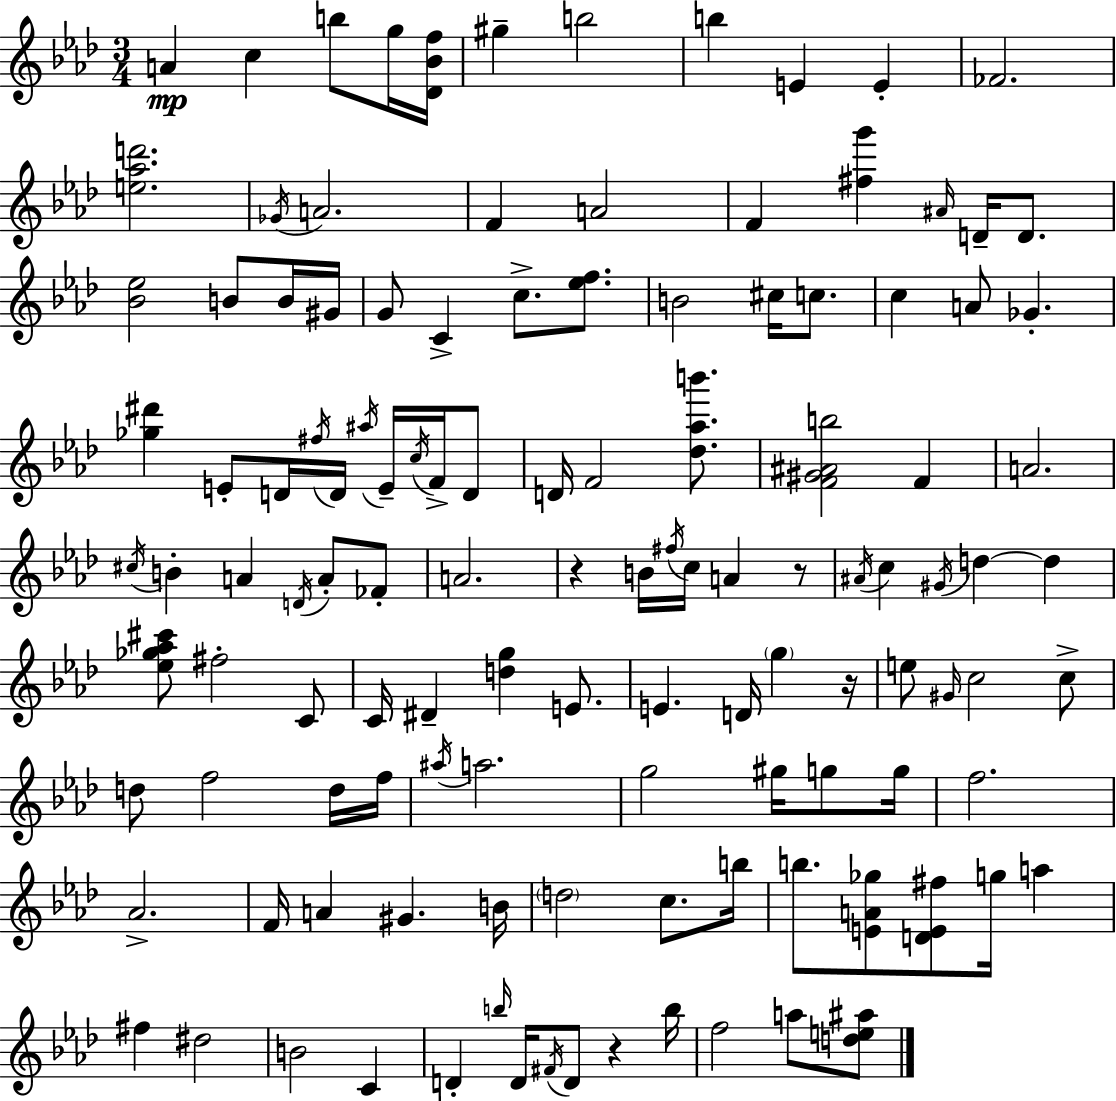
{
  \clef treble
  \numericTimeSignature
  \time 3/4
  \key aes \major
  a'4\mp c''4 b''8 g''16 <des' bes' f''>16 | gis''4-- b''2 | b''4 e'4 e'4-. | fes'2. | \break <e'' aes'' d'''>2. | \acciaccatura { ges'16 } a'2. | f'4 a'2 | f'4 <fis'' g'''>4 \grace { ais'16 } d'16-- d'8. | \break <bes' ees''>2 b'8 b'16 gis'16 | g'8 c'4-> c''8.-> <ees'' f''>8. | b'2 cis''16 c''8. | c''4 a'8 ges'4.-. | \break <ges'' dis'''>4 e'8-. d'16 \acciaccatura { fis''16 } d'16 \acciaccatura { ais''16 } e'16-- \acciaccatura { c''16 } f'16-> d'8 | d'16 f'2 <des'' aes'' b'''>8. | <f' gis' ais' b''>2 f'4 | a'2. | \break \acciaccatura { cis''16 } b'4-. a'4 \acciaccatura { d'16 } a'8-. fes'8-. | a'2. | r4 b'16 \acciaccatura { fis''16 } c''16 a'4 r8 | \acciaccatura { ais'16 } c''4 \acciaccatura { gis'16 } d''4~ d''4 | \break <ees'' ges'' aes'' cis'''>8 fis''2-. c'8 | c'16 dis'4-- <d'' g''>4 e'8. | e'4. d'16 \parenthesize g''4 r16 | e''8 \grace { gis'16 } c''2 c''8-> | \break d''8 f''2 d''16 f''16 | \acciaccatura { ais''16 } a''2. | g''2 gis''16 g''8 g''16 | f''2. | \break aes'2.-> | f'16 a'4 gis'4. b'16 | \parenthesize d''2 c''8. b''16 | b''8. <e' a' ges''>8 <d' e' fis''>8 g''16 a''4 | \break fis''4 dis''2 | b'2 c'4 | d'4-. \grace { b''16 } d'16 \acciaccatura { fis'16 } d'8 r4 b''16 | f''2 a''8 <d'' e'' ais''>8 | \break \bar "|."
}